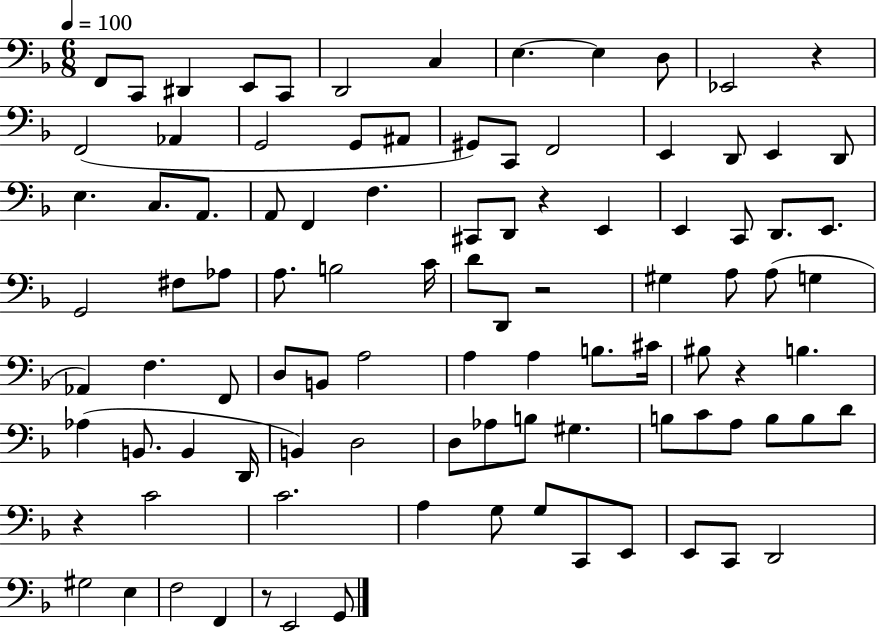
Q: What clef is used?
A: bass